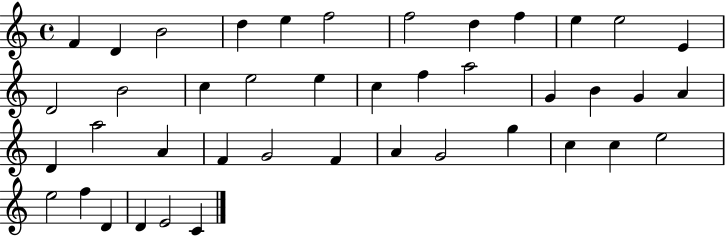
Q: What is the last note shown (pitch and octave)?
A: C4